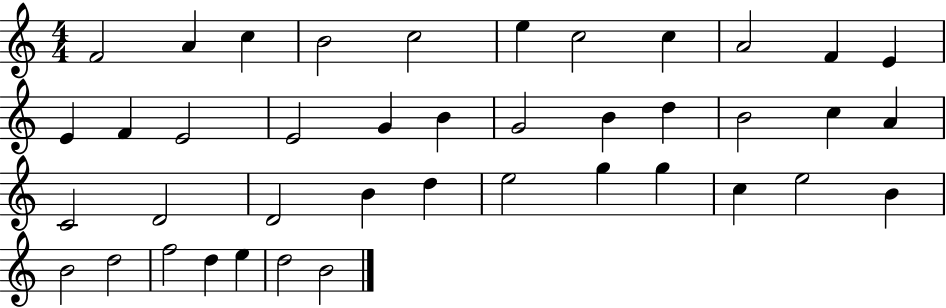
F4/h A4/q C5/q B4/h C5/h E5/q C5/h C5/q A4/h F4/q E4/q E4/q F4/q E4/h E4/h G4/q B4/q G4/h B4/q D5/q B4/h C5/q A4/q C4/h D4/h D4/h B4/q D5/q E5/h G5/q G5/q C5/q E5/h B4/q B4/h D5/h F5/h D5/q E5/q D5/h B4/h